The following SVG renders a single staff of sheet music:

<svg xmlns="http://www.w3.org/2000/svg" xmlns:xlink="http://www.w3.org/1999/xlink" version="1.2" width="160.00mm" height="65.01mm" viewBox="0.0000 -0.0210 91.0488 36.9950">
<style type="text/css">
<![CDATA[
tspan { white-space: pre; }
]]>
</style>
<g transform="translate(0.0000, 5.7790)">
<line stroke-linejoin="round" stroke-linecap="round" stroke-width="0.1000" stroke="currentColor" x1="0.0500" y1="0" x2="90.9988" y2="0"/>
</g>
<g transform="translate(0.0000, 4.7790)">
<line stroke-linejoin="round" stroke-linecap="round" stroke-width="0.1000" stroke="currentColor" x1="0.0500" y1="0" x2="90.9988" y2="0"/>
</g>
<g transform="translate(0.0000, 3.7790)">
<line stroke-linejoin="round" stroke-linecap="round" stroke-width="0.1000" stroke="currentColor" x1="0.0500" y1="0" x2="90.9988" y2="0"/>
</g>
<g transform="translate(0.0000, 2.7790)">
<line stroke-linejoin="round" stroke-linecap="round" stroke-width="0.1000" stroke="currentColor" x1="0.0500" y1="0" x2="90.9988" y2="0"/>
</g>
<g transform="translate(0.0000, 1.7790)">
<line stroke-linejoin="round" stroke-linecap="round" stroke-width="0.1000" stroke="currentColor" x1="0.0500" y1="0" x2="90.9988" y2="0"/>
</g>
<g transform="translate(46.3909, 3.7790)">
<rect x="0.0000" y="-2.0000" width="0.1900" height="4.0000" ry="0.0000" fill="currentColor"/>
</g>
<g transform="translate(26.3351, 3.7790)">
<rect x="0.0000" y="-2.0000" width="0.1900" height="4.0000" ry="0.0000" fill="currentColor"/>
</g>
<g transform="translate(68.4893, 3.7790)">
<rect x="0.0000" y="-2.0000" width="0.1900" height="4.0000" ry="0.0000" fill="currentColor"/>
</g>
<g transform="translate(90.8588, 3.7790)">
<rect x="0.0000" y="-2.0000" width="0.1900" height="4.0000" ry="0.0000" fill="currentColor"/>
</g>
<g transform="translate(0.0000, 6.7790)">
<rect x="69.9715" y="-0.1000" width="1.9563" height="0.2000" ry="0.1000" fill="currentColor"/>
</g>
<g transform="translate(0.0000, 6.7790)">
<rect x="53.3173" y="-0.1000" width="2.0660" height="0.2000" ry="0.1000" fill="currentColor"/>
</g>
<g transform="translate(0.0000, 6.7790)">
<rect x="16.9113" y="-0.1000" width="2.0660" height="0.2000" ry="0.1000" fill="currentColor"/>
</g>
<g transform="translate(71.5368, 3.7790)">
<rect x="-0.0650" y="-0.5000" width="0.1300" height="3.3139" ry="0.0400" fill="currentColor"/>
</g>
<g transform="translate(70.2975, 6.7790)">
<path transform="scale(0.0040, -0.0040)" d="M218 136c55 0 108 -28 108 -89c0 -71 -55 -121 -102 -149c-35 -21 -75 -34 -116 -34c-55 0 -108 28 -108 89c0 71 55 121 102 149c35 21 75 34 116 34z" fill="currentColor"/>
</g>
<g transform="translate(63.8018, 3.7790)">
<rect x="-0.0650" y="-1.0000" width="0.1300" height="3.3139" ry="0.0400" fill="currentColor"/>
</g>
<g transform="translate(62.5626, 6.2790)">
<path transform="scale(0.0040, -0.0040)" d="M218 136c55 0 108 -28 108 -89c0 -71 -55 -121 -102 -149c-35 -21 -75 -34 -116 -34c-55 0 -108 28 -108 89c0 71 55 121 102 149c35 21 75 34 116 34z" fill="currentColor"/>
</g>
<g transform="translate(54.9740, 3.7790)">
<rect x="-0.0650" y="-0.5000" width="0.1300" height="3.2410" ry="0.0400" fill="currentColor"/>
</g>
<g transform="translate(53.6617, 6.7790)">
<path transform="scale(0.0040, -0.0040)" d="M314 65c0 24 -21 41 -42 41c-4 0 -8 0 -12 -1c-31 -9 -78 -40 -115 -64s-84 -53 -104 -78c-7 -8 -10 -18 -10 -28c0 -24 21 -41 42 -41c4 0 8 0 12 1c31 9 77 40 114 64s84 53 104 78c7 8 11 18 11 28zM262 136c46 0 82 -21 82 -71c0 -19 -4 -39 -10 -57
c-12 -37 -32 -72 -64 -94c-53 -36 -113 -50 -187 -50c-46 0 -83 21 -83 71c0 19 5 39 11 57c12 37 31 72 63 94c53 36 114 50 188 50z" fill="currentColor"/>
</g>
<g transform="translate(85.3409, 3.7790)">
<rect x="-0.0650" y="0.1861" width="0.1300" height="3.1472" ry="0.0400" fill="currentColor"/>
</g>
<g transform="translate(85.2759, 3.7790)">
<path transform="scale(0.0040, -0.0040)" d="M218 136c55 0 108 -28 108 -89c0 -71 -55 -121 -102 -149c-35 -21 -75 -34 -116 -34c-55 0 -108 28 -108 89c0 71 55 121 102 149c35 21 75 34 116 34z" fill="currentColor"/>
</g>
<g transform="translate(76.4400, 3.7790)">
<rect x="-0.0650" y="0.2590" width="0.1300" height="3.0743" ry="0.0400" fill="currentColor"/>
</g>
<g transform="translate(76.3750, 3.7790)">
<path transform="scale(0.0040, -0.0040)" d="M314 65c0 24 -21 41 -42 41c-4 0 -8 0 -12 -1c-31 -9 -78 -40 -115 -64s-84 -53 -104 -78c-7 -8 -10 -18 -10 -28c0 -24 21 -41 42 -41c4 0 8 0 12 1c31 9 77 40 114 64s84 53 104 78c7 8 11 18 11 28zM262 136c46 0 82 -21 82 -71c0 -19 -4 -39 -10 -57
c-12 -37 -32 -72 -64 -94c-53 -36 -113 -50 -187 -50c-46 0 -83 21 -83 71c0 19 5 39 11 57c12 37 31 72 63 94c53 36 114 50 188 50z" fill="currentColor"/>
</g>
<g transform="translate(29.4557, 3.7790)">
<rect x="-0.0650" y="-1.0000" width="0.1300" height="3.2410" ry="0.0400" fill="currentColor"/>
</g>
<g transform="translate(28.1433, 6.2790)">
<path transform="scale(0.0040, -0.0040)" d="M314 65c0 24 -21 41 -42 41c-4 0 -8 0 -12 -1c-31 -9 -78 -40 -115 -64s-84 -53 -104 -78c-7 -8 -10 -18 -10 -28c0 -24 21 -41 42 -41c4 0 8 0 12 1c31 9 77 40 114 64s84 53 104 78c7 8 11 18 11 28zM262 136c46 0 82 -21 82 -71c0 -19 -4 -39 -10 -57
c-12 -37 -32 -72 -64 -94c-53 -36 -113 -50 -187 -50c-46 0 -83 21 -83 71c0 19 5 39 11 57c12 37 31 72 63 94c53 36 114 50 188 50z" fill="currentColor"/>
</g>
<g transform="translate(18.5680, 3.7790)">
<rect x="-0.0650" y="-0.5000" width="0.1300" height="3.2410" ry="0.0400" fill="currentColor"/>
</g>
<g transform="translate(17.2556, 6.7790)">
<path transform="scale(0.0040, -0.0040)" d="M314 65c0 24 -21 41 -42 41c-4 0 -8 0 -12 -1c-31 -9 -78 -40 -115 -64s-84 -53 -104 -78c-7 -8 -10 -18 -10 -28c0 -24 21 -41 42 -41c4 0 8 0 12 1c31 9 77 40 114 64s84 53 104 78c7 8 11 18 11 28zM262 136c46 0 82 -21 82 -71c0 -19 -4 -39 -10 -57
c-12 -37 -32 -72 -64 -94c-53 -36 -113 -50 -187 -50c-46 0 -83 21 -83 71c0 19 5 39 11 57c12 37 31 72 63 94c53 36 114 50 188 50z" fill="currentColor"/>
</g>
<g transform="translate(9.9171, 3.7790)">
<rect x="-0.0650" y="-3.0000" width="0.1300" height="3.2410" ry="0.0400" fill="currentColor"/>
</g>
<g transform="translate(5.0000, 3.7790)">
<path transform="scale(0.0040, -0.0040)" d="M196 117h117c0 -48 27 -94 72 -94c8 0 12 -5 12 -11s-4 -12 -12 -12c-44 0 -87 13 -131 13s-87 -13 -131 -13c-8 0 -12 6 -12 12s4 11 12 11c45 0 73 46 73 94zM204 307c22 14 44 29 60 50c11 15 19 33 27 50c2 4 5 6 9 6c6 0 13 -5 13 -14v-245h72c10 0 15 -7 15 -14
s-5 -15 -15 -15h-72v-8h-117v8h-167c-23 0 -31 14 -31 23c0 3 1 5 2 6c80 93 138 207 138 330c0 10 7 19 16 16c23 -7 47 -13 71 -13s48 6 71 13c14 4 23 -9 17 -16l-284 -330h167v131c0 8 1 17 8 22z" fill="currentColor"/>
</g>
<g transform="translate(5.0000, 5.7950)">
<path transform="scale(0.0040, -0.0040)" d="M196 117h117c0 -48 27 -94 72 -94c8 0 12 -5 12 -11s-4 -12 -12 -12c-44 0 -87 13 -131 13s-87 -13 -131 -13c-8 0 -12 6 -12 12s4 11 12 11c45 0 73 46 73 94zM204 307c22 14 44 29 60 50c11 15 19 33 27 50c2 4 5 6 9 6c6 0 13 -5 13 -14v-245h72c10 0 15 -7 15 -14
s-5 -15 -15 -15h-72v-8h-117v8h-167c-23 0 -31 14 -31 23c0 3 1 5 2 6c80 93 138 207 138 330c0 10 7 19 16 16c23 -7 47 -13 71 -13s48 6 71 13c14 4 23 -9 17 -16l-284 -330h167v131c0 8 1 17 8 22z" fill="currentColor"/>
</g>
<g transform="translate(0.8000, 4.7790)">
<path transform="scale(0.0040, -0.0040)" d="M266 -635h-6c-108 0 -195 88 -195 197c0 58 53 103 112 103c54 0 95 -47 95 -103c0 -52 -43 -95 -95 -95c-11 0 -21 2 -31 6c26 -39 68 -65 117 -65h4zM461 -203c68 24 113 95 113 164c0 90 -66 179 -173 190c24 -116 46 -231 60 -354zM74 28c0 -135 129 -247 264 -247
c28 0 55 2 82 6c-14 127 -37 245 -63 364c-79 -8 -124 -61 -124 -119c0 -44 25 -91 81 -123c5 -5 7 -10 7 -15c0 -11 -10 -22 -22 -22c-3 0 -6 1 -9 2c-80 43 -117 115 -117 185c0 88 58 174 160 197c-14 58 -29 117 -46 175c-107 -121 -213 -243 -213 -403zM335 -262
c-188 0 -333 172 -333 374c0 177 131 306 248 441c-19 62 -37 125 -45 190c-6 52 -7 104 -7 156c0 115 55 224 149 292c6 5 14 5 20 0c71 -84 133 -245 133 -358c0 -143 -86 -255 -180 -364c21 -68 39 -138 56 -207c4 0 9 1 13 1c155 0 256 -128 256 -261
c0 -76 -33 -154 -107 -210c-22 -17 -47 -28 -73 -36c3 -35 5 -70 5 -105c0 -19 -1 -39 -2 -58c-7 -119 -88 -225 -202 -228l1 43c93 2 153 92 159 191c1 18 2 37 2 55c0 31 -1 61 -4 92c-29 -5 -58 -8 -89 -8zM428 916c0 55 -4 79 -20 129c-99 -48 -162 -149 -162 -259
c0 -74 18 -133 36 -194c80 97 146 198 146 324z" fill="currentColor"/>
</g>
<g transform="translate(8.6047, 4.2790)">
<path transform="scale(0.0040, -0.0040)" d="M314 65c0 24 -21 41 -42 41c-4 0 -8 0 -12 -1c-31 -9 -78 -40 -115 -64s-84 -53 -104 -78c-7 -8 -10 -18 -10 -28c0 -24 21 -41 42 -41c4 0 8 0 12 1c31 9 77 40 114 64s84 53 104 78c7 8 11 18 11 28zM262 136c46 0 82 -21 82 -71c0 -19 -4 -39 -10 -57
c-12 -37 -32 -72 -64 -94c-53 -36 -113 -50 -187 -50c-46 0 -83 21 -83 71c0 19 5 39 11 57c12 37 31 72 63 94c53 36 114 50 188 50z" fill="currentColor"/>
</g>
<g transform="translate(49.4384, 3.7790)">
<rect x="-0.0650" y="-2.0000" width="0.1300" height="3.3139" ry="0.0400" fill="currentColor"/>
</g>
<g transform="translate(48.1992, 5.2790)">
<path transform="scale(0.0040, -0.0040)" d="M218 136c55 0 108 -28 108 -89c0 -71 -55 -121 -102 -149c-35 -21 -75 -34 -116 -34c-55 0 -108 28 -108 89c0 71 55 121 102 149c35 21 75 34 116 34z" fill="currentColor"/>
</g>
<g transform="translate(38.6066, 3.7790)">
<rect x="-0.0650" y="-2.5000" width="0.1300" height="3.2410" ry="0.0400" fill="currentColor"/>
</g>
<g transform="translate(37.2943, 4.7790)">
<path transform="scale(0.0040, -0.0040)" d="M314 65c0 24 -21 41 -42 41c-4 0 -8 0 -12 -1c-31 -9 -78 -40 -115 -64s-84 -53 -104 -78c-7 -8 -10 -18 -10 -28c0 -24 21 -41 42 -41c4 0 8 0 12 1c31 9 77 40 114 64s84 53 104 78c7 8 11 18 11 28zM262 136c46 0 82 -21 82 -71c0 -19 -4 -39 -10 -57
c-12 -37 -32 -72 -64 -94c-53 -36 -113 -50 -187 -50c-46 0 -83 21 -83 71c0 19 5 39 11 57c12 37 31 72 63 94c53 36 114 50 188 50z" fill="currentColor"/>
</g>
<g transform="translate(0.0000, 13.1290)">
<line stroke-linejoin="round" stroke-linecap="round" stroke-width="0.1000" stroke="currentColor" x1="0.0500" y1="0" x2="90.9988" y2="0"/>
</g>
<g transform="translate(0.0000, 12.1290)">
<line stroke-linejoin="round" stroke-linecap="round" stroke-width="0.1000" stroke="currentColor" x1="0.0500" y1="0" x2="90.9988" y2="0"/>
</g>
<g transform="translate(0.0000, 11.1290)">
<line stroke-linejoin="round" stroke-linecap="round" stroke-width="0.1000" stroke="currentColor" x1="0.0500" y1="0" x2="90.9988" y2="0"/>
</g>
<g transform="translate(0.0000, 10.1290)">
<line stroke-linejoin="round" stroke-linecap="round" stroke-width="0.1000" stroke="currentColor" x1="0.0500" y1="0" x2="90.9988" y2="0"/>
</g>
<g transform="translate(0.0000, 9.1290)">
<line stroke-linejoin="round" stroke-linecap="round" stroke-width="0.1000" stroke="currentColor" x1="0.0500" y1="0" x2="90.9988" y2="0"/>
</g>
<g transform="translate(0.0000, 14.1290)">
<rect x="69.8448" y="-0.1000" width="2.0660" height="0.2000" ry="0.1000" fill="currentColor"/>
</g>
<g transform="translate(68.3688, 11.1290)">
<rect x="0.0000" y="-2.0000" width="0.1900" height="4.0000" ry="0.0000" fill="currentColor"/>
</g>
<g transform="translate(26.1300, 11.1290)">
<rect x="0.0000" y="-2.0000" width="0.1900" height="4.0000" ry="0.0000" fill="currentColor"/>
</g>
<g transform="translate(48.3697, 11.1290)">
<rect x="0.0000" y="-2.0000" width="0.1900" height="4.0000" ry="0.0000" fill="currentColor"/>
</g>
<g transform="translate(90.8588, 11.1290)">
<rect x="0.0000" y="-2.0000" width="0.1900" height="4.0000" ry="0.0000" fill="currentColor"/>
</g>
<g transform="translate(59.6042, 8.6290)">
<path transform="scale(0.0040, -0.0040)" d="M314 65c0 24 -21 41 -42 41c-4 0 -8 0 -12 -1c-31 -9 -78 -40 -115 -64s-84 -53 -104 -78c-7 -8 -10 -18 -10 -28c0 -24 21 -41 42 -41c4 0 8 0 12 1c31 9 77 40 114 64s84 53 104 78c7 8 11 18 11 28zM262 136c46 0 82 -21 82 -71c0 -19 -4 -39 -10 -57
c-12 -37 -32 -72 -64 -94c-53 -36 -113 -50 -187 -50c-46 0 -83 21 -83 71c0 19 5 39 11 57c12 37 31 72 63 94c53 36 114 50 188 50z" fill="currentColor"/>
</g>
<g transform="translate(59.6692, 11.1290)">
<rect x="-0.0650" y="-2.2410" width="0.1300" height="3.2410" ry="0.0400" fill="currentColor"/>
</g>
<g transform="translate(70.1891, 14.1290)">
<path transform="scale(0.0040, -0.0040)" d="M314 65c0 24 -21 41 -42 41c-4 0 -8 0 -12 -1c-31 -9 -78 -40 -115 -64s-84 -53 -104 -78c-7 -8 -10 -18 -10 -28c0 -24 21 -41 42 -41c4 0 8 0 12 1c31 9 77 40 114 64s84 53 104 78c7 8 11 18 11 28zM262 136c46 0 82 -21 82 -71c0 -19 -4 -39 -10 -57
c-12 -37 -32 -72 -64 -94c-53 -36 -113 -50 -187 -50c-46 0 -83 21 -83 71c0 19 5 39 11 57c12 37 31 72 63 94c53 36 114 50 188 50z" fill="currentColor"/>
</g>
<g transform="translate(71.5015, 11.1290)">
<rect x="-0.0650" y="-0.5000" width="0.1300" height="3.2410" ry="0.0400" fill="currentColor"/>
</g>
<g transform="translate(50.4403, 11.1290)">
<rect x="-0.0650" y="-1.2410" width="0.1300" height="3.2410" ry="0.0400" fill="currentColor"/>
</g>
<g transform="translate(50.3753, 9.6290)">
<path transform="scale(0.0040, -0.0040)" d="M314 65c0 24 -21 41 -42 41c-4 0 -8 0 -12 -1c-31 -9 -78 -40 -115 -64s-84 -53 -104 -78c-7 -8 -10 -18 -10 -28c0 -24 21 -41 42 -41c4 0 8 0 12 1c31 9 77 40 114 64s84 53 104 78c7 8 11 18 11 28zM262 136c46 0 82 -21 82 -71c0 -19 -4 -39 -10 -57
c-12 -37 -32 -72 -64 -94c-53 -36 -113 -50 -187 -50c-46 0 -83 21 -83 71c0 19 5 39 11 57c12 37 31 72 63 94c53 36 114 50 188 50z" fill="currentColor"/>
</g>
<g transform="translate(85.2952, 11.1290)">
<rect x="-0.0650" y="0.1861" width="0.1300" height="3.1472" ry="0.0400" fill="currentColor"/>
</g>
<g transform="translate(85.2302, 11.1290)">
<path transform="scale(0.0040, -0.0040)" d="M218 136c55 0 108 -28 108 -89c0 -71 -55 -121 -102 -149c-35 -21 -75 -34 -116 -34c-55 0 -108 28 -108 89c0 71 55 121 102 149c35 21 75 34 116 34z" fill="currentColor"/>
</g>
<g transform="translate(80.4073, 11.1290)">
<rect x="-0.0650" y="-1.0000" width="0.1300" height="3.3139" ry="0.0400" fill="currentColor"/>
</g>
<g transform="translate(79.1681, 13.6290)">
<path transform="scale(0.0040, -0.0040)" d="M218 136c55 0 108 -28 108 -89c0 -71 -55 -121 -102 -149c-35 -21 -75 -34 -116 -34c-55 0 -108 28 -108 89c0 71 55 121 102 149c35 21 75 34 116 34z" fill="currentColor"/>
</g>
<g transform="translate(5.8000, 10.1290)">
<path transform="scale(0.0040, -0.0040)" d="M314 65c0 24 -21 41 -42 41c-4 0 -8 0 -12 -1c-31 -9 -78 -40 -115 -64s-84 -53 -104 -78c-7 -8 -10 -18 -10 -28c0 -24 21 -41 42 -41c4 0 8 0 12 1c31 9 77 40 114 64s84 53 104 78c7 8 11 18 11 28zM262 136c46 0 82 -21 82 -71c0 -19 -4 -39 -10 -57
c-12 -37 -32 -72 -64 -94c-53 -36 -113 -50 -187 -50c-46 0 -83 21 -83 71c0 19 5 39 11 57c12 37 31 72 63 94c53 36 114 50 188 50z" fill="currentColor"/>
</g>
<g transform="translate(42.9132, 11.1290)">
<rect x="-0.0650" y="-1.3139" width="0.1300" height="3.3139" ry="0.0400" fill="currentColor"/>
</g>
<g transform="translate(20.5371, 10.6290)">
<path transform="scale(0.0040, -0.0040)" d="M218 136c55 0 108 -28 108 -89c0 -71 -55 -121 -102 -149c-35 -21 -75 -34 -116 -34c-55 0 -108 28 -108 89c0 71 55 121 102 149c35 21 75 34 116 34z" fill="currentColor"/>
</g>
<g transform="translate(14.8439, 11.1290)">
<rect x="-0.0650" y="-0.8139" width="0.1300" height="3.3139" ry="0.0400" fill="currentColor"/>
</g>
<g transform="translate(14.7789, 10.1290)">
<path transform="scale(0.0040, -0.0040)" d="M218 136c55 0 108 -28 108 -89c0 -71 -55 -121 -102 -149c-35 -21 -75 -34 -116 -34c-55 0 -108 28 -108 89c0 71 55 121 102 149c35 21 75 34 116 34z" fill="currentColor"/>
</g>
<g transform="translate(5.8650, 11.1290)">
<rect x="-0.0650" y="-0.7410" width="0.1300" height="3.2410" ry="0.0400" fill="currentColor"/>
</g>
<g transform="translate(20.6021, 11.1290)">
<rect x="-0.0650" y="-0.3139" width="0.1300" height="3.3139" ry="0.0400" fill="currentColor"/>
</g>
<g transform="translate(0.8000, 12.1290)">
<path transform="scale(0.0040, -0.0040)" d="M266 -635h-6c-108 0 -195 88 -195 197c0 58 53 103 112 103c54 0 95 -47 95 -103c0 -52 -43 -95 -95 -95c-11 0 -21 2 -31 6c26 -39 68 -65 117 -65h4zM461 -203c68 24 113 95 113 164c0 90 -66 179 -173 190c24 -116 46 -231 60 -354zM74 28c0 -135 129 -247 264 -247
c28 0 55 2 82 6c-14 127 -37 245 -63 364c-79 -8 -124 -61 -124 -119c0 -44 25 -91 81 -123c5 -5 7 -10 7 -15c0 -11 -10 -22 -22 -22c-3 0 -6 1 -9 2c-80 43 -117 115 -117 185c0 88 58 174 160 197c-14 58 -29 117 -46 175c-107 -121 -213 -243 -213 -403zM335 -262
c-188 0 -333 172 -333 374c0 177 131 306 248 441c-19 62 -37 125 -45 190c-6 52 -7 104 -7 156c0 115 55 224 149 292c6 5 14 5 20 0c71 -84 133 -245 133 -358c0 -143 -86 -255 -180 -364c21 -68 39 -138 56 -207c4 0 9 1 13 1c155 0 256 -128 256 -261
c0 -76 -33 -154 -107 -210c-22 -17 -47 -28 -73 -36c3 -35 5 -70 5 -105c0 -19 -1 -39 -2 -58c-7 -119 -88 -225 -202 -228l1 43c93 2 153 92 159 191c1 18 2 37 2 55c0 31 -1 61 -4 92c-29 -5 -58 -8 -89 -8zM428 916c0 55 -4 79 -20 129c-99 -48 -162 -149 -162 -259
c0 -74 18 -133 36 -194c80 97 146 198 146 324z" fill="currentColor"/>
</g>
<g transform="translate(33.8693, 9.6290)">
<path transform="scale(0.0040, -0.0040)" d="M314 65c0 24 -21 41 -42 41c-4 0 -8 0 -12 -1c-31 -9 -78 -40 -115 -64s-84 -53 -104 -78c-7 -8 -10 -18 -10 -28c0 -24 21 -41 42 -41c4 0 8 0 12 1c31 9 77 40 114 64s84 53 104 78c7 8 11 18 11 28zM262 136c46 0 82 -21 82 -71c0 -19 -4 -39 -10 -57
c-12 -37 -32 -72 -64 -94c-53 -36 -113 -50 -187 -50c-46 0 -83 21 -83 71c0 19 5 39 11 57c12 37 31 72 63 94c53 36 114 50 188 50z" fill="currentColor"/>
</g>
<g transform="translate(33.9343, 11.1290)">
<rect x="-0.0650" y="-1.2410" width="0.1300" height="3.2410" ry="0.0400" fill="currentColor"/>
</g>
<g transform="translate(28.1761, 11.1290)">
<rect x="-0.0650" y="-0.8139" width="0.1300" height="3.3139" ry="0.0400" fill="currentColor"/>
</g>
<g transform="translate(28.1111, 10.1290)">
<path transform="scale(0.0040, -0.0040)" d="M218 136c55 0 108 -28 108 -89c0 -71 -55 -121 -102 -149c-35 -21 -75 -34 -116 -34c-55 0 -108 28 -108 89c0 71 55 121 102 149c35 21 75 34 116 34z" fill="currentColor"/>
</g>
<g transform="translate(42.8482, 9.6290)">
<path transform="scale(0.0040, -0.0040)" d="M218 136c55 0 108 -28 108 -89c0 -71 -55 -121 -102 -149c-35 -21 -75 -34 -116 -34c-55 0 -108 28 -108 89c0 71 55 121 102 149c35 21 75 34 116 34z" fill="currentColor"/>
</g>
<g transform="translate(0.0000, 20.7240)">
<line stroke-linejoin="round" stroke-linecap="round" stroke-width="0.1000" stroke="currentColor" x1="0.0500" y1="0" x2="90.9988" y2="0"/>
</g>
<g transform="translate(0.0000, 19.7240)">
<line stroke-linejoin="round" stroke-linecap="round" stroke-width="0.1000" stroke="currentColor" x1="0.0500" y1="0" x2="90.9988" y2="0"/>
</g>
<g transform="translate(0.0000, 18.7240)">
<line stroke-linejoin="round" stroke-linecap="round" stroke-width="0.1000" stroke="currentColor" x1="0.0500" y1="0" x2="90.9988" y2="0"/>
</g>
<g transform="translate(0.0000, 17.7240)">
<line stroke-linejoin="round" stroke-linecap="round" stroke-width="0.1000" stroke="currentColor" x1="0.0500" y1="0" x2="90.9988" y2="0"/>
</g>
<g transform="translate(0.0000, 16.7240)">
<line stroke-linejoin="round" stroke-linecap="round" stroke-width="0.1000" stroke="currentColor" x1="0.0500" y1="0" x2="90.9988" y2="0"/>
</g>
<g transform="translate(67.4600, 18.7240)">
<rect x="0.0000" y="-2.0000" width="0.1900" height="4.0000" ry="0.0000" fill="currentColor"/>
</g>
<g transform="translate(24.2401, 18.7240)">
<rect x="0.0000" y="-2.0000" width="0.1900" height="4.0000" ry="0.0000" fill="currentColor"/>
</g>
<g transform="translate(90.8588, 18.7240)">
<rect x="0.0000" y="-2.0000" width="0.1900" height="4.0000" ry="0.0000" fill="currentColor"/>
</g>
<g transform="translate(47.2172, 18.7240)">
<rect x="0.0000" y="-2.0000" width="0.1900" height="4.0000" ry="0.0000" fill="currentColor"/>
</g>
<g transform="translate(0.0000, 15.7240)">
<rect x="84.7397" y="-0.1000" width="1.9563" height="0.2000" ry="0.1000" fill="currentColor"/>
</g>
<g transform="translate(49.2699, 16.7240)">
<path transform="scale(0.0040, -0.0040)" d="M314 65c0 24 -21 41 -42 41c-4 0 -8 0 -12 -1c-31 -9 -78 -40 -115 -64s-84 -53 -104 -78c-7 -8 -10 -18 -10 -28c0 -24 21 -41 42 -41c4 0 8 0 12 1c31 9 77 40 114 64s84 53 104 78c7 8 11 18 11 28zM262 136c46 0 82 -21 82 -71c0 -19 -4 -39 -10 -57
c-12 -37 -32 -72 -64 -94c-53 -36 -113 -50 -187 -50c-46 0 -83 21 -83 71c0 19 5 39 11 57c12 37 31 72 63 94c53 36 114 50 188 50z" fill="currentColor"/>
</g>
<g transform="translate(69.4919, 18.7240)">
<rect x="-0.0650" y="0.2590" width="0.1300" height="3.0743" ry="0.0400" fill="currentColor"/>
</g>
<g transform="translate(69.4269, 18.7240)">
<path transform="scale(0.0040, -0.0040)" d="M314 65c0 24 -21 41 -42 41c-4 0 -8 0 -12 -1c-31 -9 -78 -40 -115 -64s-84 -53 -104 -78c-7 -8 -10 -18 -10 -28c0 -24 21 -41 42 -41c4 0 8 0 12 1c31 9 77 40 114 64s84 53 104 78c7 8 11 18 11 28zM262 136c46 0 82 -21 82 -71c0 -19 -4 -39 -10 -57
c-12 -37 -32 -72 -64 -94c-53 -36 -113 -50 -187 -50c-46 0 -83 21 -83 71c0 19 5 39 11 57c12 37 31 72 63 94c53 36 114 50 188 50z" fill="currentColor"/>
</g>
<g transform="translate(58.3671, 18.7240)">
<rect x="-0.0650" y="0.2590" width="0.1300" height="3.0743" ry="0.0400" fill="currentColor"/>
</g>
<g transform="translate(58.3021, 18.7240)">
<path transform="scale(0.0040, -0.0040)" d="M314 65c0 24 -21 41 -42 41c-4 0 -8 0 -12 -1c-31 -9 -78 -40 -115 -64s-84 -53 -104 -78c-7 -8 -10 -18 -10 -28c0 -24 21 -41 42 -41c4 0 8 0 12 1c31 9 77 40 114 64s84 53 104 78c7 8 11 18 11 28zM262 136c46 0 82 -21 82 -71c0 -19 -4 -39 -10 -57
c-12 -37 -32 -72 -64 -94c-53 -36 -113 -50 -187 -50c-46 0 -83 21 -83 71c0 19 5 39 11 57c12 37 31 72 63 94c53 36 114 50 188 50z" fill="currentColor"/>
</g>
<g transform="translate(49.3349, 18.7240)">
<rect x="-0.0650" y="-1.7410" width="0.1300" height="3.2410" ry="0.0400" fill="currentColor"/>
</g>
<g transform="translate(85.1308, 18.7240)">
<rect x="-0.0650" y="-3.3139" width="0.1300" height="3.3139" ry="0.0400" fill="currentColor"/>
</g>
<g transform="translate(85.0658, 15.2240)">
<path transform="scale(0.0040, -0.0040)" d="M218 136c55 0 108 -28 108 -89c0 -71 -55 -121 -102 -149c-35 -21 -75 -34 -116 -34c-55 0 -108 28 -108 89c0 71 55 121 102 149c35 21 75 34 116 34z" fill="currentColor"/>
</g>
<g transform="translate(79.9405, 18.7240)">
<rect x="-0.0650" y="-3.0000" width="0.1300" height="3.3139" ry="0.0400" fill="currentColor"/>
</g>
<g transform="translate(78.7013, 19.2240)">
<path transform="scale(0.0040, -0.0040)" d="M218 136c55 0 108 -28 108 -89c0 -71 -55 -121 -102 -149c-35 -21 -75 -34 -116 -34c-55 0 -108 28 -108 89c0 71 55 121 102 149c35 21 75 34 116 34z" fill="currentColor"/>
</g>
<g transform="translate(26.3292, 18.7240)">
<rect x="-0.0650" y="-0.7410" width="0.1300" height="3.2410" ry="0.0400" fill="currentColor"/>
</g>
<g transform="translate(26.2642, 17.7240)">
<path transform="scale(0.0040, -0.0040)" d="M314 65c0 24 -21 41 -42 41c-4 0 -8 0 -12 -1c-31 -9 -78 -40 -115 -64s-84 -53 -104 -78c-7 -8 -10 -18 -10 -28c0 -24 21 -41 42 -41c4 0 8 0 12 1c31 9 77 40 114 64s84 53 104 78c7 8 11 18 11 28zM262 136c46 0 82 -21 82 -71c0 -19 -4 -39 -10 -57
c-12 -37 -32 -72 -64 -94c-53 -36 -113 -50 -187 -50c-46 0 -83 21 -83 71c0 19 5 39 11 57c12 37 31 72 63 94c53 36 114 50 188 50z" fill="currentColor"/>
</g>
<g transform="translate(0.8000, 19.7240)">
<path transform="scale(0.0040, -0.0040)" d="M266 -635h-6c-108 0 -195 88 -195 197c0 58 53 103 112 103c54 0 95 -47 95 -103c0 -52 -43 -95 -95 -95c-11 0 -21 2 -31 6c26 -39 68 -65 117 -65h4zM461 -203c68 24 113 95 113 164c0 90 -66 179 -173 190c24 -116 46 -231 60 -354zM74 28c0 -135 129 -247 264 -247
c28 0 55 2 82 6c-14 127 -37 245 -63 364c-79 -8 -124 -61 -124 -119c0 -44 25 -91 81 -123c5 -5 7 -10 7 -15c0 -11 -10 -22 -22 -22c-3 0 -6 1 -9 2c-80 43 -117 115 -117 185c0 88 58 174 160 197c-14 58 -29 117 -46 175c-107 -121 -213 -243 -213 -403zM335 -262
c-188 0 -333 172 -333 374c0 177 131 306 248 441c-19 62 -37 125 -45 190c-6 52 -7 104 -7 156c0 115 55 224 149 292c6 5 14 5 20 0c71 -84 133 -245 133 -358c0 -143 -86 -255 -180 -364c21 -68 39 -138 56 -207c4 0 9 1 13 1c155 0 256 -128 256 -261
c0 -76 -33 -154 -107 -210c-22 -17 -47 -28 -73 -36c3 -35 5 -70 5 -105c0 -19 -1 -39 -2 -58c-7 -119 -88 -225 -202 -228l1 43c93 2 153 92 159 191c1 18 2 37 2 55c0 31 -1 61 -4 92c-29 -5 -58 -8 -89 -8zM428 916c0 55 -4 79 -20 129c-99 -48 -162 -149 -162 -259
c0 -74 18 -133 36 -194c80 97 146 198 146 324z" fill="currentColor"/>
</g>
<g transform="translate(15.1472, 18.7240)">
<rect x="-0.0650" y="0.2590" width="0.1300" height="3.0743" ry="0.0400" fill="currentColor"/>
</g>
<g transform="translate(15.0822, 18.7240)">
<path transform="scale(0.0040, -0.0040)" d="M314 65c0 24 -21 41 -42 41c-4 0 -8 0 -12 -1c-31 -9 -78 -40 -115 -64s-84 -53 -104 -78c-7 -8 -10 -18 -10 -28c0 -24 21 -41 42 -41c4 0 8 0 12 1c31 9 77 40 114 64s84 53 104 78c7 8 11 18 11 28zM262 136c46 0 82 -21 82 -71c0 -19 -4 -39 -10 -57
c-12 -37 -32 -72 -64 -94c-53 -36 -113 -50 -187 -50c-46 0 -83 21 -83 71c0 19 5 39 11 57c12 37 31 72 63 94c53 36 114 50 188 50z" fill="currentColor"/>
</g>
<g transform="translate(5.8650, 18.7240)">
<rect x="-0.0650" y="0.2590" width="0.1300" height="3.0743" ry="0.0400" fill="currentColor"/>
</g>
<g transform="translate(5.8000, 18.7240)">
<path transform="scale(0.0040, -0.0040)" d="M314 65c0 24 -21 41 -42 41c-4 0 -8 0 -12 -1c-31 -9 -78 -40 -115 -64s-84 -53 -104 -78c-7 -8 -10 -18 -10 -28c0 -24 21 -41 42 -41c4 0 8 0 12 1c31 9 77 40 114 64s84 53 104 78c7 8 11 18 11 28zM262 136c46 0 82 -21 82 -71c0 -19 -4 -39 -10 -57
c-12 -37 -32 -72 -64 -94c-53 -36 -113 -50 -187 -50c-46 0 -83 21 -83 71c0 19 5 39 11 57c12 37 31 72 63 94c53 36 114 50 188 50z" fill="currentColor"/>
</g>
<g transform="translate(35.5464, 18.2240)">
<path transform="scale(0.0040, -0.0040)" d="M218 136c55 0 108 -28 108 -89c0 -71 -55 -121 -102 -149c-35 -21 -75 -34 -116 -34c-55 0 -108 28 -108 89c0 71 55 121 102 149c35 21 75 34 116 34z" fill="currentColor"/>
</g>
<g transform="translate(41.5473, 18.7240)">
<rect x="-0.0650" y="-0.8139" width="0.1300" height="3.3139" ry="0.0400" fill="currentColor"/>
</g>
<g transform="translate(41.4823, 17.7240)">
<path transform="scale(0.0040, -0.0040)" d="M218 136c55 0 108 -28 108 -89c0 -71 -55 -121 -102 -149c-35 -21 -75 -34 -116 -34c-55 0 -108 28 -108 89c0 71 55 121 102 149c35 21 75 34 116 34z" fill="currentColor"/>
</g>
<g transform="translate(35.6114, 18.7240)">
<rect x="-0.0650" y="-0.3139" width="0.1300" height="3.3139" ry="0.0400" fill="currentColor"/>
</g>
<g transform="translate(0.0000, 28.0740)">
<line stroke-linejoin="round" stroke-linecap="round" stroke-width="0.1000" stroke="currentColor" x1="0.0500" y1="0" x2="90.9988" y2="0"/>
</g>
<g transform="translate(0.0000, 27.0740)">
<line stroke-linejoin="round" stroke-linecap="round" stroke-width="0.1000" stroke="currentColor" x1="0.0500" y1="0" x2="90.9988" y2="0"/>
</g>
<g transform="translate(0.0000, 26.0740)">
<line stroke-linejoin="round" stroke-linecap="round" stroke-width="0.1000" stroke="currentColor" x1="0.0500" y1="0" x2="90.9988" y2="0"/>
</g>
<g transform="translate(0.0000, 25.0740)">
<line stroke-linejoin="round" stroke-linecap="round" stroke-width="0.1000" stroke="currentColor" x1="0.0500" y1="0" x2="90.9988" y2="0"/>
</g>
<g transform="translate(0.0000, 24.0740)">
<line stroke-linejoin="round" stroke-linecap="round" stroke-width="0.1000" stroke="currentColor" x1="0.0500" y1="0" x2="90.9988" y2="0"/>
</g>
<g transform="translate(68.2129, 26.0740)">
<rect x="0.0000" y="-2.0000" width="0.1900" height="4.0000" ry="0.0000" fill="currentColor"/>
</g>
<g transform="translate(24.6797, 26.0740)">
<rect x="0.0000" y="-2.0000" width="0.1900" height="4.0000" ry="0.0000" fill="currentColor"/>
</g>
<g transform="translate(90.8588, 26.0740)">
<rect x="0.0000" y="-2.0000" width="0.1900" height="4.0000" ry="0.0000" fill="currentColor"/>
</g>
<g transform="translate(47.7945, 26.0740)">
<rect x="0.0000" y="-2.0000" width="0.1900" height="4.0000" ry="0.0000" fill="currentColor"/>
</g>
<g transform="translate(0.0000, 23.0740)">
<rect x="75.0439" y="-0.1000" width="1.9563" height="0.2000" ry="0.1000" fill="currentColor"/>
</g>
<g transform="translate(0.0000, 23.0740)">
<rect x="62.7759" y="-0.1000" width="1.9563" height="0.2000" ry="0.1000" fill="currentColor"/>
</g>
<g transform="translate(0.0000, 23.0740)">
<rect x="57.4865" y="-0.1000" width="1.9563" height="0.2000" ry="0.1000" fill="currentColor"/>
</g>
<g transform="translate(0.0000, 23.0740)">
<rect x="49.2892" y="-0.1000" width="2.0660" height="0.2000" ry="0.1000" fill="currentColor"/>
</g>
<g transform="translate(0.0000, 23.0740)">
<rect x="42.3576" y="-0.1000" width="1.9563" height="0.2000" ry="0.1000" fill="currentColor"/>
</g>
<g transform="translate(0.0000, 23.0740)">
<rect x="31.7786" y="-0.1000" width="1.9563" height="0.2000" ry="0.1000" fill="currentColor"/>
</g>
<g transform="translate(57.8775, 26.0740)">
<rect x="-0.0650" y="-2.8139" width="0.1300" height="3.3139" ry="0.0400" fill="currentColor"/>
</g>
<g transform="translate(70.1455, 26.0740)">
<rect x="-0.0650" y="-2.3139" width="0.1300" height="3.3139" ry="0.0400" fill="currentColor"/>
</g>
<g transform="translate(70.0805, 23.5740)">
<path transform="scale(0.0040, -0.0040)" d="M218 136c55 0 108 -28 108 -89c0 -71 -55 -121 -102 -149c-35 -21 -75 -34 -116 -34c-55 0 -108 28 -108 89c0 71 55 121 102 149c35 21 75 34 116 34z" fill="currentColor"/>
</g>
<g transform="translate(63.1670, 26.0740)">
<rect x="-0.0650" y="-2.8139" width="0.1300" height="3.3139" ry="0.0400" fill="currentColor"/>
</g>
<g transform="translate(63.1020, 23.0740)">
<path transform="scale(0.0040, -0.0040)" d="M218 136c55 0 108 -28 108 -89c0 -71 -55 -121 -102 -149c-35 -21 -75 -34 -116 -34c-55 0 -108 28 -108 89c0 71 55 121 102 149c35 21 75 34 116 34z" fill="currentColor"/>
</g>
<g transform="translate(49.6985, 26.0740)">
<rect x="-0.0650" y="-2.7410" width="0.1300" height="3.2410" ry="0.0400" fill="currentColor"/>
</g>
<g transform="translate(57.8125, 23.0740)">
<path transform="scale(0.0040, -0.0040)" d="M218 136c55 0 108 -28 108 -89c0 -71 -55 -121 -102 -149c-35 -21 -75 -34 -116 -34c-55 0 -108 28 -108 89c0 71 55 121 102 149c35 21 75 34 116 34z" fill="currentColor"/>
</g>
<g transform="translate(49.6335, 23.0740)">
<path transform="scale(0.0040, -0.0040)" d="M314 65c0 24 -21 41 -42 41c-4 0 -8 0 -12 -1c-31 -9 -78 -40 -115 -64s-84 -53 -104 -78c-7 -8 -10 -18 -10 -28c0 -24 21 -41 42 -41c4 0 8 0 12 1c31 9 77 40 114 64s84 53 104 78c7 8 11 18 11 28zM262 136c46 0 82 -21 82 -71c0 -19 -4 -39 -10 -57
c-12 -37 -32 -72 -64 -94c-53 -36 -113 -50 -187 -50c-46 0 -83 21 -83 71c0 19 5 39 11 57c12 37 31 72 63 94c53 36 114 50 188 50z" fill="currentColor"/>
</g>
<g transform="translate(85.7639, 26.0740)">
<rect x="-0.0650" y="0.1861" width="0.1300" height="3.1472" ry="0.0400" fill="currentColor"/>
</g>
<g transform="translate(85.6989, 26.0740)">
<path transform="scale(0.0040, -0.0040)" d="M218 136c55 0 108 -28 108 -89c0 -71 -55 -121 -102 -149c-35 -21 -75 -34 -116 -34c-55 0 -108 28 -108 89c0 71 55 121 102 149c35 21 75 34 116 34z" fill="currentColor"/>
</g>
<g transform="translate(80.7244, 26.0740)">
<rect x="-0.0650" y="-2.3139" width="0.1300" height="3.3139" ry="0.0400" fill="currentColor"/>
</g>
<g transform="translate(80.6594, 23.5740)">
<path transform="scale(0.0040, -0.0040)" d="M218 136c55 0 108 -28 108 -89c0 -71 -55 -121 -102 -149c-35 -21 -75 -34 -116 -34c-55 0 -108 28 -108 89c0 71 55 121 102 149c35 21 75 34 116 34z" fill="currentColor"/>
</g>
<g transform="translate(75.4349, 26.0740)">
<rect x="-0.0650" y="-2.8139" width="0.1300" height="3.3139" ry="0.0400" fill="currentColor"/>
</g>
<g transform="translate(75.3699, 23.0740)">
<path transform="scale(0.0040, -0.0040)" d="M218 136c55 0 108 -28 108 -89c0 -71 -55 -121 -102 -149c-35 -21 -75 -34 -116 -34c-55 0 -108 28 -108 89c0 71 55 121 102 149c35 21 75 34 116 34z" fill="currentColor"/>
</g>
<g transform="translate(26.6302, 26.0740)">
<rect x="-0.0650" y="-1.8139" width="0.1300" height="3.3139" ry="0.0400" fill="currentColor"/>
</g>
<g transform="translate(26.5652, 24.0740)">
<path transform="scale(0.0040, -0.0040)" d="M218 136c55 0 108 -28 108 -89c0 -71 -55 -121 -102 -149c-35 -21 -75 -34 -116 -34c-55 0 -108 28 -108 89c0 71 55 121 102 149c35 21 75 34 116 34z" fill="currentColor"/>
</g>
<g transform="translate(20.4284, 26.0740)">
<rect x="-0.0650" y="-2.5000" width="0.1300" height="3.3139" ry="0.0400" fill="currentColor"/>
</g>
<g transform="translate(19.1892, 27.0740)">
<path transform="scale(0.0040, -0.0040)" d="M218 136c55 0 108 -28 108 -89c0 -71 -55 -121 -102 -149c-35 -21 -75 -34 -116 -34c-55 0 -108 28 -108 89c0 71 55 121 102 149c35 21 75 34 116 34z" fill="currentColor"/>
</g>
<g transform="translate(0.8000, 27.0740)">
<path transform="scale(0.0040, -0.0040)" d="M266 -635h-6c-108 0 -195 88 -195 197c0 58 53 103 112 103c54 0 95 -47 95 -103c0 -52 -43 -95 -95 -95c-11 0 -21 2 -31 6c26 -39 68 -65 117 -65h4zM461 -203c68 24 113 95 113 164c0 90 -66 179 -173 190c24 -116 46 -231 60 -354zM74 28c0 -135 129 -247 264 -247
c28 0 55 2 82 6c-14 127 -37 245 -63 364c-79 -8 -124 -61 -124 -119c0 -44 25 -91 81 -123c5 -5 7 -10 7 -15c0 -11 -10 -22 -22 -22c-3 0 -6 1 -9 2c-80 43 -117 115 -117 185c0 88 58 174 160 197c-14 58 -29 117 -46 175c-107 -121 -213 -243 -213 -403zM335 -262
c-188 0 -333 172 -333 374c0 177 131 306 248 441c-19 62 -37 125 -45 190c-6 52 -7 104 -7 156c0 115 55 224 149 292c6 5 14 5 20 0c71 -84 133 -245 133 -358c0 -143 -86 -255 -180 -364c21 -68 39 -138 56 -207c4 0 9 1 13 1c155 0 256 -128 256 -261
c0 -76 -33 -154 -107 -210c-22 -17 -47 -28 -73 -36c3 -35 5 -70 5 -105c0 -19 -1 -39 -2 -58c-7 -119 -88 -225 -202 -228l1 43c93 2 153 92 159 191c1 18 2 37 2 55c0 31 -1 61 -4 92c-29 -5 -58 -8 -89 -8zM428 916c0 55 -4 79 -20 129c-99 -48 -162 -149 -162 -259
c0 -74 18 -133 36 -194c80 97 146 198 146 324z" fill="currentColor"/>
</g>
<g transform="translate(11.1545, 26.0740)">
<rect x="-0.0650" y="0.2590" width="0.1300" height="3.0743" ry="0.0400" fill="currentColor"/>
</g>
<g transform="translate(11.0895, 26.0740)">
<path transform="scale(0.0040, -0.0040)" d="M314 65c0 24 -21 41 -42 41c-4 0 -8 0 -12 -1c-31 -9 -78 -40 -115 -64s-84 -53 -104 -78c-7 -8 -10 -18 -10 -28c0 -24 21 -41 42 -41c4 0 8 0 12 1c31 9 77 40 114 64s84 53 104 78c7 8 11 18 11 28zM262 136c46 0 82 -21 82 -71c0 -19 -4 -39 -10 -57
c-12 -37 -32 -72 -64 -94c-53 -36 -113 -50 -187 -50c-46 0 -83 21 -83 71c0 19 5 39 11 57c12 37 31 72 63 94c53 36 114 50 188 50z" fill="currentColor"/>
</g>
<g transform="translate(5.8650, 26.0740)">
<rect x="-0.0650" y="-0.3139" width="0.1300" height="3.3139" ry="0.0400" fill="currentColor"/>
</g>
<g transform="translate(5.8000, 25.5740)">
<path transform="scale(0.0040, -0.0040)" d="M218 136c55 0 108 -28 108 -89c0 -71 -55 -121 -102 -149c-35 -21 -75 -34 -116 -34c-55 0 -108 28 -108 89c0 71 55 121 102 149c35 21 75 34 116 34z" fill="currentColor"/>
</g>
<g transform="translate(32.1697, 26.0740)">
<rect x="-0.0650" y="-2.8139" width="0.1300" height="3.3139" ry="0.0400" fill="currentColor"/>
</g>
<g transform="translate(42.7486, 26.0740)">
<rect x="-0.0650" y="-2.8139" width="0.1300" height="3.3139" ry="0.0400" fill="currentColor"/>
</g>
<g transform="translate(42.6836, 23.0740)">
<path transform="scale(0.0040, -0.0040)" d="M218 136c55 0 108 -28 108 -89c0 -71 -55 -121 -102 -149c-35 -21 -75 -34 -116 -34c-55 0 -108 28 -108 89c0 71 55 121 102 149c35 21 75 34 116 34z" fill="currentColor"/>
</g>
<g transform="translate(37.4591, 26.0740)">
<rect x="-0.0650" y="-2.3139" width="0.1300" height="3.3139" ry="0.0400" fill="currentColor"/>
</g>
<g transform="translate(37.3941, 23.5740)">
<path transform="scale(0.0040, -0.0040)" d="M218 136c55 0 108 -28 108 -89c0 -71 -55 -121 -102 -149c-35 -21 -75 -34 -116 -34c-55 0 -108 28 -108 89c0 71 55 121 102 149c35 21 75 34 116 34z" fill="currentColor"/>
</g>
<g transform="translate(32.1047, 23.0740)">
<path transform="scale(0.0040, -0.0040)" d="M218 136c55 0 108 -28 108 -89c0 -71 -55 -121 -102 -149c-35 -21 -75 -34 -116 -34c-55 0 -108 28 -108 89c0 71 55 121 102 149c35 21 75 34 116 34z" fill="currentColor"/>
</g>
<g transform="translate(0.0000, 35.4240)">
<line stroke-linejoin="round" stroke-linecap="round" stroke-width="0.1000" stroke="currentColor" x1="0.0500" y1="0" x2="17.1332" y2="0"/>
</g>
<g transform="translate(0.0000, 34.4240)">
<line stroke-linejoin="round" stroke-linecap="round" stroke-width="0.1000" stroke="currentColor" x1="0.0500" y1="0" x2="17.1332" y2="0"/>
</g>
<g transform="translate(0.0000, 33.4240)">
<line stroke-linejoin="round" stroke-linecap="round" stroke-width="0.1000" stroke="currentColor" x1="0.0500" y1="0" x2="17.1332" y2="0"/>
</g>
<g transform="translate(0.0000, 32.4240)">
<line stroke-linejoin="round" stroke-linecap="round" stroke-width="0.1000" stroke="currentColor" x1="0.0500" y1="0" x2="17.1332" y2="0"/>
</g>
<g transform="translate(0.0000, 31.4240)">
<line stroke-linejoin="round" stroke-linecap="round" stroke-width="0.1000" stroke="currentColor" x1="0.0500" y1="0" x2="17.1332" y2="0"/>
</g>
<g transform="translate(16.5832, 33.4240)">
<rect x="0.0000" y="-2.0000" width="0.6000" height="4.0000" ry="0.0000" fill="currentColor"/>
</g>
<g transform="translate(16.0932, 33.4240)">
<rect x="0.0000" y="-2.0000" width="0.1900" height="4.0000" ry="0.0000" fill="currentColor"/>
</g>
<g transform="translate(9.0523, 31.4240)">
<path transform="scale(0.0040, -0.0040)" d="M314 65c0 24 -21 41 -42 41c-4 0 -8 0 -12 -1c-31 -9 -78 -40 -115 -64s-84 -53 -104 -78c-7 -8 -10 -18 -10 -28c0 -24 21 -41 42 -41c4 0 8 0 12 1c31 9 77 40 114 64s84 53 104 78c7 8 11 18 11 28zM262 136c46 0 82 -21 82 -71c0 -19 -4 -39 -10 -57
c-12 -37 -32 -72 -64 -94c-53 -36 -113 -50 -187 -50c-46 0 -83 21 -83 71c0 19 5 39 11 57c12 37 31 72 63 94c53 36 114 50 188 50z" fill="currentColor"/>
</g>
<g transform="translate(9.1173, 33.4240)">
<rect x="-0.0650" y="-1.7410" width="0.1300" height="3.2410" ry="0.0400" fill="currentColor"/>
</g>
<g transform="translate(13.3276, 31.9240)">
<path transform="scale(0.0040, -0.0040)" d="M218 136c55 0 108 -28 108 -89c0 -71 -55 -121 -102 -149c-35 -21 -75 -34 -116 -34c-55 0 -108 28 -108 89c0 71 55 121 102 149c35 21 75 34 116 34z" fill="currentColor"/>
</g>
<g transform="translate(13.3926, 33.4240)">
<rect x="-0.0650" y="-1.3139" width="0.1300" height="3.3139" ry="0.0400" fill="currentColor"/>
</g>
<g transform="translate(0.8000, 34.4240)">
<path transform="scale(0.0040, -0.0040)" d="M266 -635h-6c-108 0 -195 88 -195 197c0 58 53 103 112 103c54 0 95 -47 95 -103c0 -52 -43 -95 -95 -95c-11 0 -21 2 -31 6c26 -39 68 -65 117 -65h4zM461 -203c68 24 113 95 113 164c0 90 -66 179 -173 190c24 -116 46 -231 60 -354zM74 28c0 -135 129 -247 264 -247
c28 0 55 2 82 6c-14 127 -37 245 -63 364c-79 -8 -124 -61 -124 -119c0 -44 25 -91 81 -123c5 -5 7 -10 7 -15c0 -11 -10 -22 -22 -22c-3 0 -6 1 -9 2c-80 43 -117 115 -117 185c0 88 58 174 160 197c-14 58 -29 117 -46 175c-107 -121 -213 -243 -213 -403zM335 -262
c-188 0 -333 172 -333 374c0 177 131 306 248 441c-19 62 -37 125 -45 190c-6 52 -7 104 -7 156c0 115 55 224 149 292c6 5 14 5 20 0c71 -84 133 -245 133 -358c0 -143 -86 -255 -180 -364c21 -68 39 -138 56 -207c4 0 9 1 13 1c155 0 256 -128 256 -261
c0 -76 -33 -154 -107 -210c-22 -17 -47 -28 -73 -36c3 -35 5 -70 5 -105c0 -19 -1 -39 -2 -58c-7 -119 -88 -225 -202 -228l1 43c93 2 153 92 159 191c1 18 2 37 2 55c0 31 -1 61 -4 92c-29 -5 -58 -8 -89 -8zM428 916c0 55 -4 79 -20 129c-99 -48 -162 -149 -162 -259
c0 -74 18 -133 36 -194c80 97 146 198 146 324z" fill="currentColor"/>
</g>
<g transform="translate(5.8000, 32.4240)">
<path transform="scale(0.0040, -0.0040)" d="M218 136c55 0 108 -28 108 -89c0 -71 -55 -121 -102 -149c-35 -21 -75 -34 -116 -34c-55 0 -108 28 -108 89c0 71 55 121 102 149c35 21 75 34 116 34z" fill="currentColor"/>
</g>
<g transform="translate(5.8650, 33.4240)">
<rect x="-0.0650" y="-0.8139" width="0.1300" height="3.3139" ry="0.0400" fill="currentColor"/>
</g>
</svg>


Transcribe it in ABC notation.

X:1
T:
M:4/4
L:1/8
K:C
A4 C4 | D4 G4 | F2 C4 D2 | C2 B4 B2 |
d4 d2 c2 | d2 e4 e2 | e4 g4 | C4 D2 B2 |
B4 B4 | d4 c2 d2 | f4 B4 | B4 A2 b2 |
c2 B4 G2 | f2 a2 g2 a2 | a4 a2 a2 | g2 a2 g2 B2 |
d2 f4 e2 |]